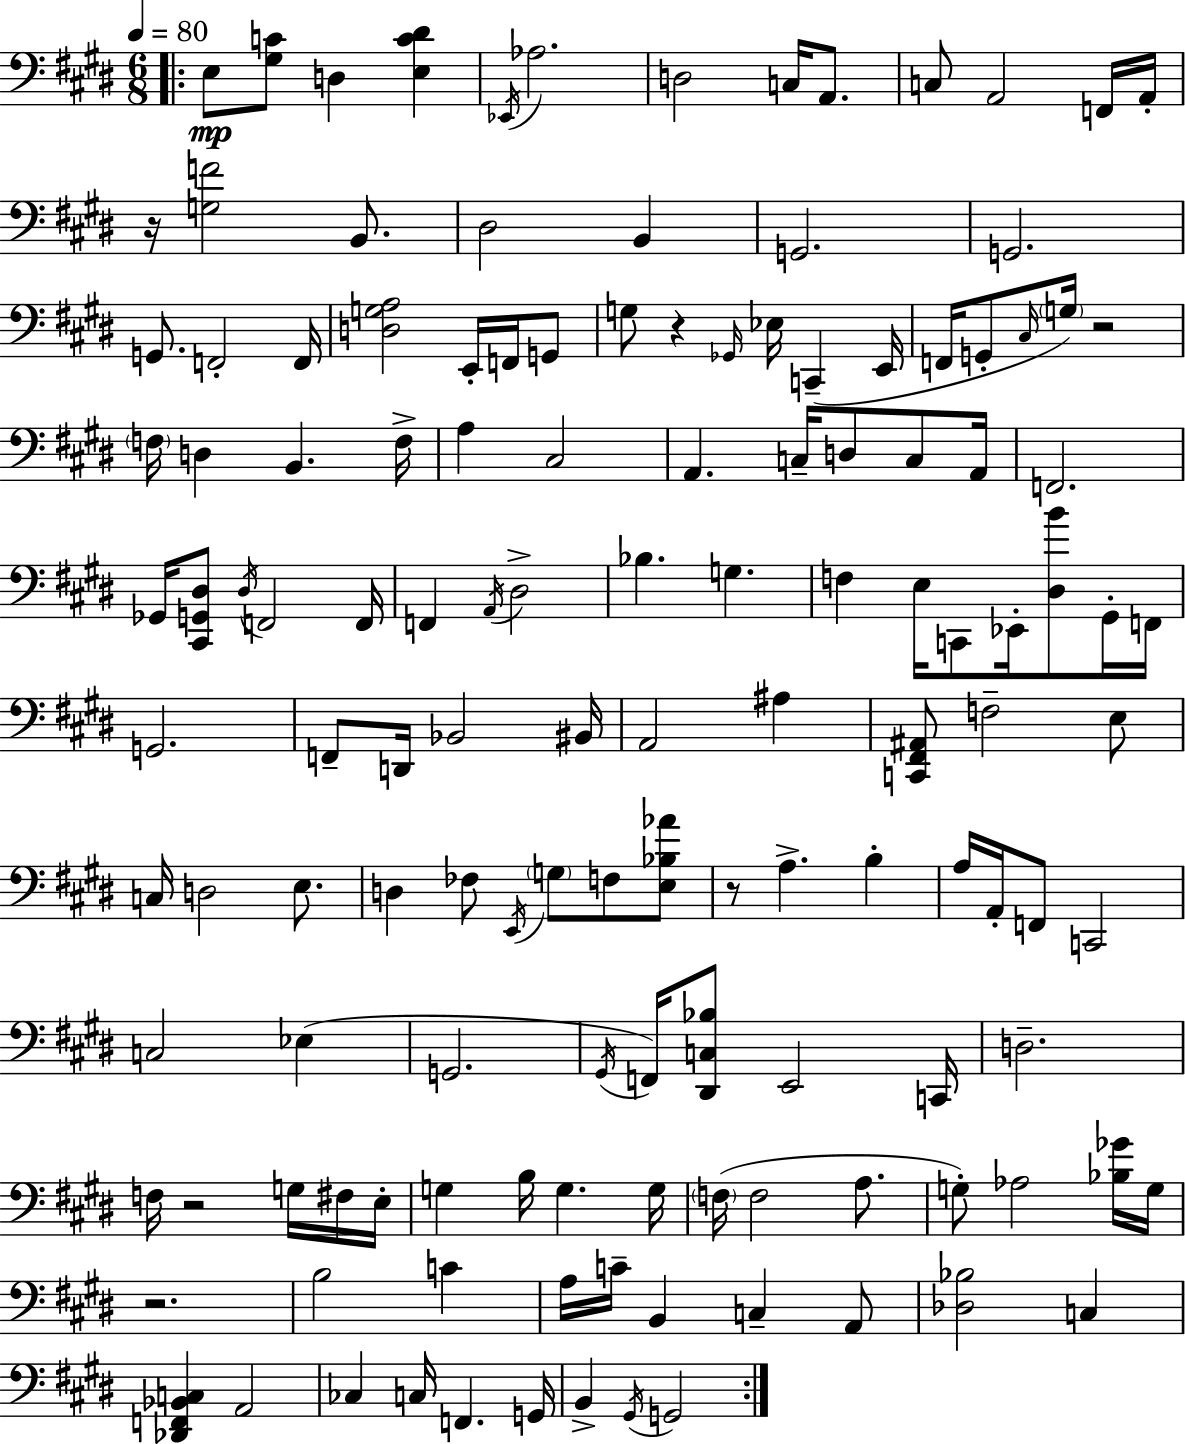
E3/e [G#3,C4]/e D3/q [E3,C4,D#4]/q {Eb2/s} Ab3/h. D3/h C3/s A2/e. C3/e A2/h F2/s A2/s R/s [G3,F4]/h B2/e. D#3/h B2/q G2/h. G2/h. G2/e. F2/h F2/s [D3,G3,A3]/h E2/s F2/s G2/e G3/e R/q {Gb2/s} Eb3/s C2/q E2/s F2/s G2/e {C#3/s} G3/s R/h F3/s D3/q B2/q. F3/s A3/q C#3/h A2/q. C3/s D3/e C3/e A2/s F2/h. Gb2/s [C#2,G2,D#3]/e {D#3/s} F2/h F2/s F2/q {A2/s} D#3/h Bb3/q. G3/q. F3/q E3/s C2/e Eb2/s [D#3,B4]/e G#2/s F2/s G2/h. F2/e D2/s Bb2/h B#2/s A2/h A#3/q [C2,F#2,A#2]/e F3/h E3/e C3/s D3/h E3/e. D3/q Fb3/e {E2/s} G3/e F3/e [E3,Bb3,Ab4]/e R/e A3/q. B3/q A3/s A2/s F2/e C2/h C3/h Eb3/q G2/h. {G#2/s} F2/s [D#2,C3,Bb3]/e E2/h C2/s D3/h. F3/s R/h G3/s F#3/s E3/s G3/q B3/s G3/q. G3/s F3/s F3/h A3/e. G3/e Ab3/h [Bb3,Gb4]/s G3/s R/h. B3/h C4/q A3/s C4/s B2/q C3/q A2/e [Db3,Bb3]/h C3/q [Db2,F2,Bb2,C3]/q A2/h Cb3/q C3/s F2/q. G2/s B2/q {G#2/s} G2/h